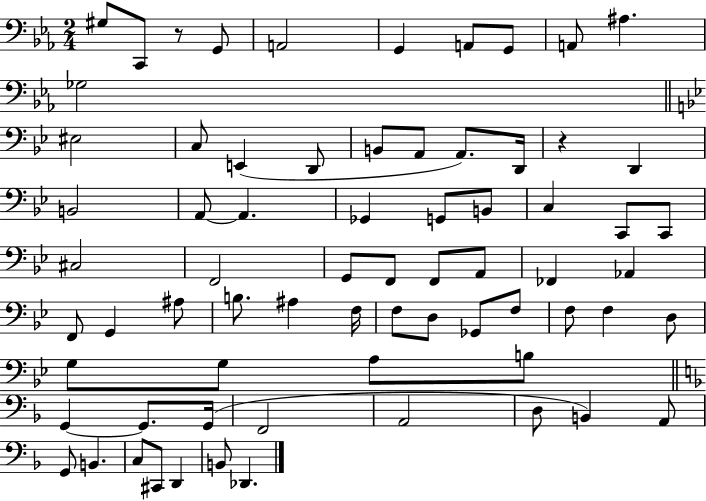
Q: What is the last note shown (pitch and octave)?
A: Db2